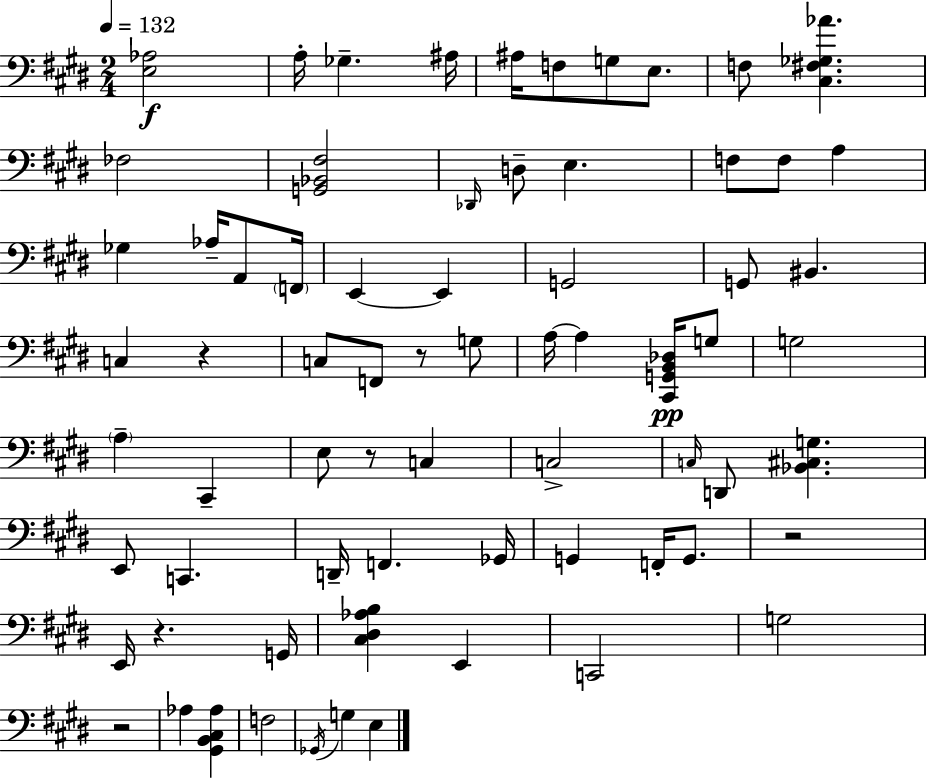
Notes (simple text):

[E3,Ab3]/h A3/s Gb3/q. A#3/s A#3/s F3/e G3/e E3/e. F3/e [C#3,F#3,Gb3,Ab4]/q. Fb3/h [G2,Bb2,F#3]/h {Db2/s} D3/e E3/q. F3/e F3/e A3/q Gb3/q Ab3/s A2/e F2/s E2/q E2/q G2/h G2/e B#2/q. C3/q R/q C3/e F2/e R/e G3/e A3/s A3/q [C#2,G2,B2,Db3]/s G3/e G3/h A3/q C#2/q E3/e R/e C3/q C3/h {C3/s} D2/e [Bb2,C#3,G3]/q. E2/e C2/q. D2/s F2/q. Gb2/s G2/q F2/s G2/e. R/h E2/s R/q. G2/s [C#3,D#3,Ab3,B3]/q E2/q C2/h G3/h R/h Ab3/q [G#2,B2,C#3,Ab3]/q F3/h {Gb2/s} G3/q E3/q